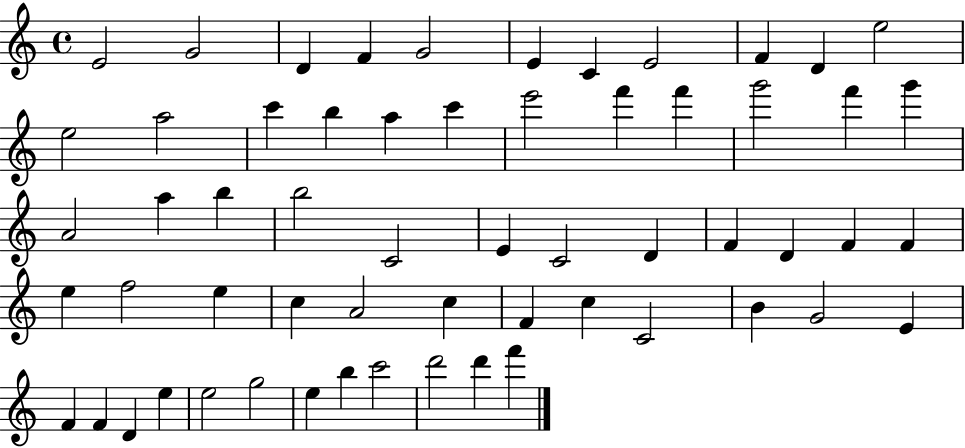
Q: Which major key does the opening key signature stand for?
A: C major